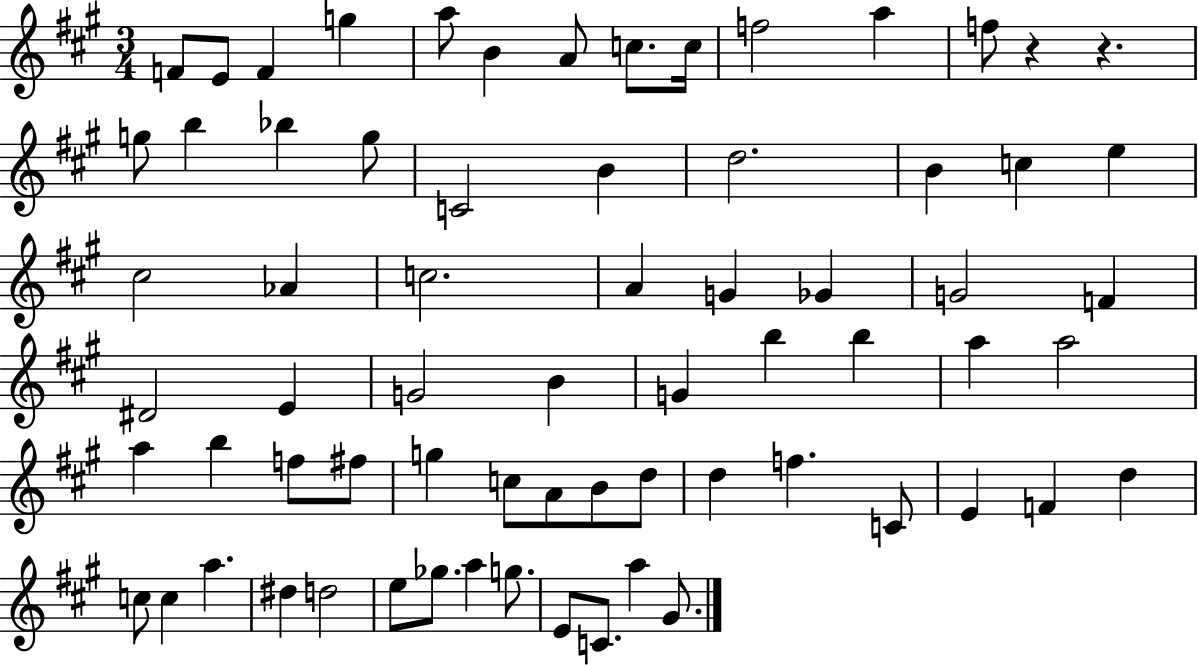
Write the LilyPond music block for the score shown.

{
  \clef treble
  \numericTimeSignature
  \time 3/4
  \key a \major
  f'8 e'8 f'4 g''4 | a''8 b'4 a'8 c''8. c''16 | f''2 a''4 | f''8 r4 r4. | \break g''8 b''4 bes''4 g''8 | c'2 b'4 | d''2. | b'4 c''4 e''4 | \break cis''2 aes'4 | c''2. | a'4 g'4 ges'4 | g'2 f'4 | \break dis'2 e'4 | g'2 b'4 | g'4 b''4 b''4 | a''4 a''2 | \break a''4 b''4 f''8 fis''8 | g''4 c''8 a'8 b'8 d''8 | d''4 f''4. c'8 | e'4 f'4 d''4 | \break c''8 c''4 a''4. | dis''4 d''2 | e''8 ges''8. a''4 g''8. | e'8 c'8. a''4 gis'8. | \break \bar "|."
}